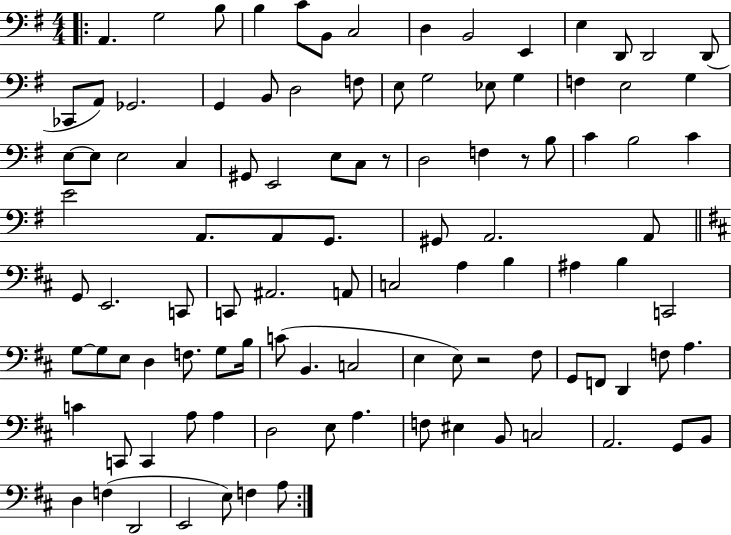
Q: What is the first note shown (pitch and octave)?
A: A2